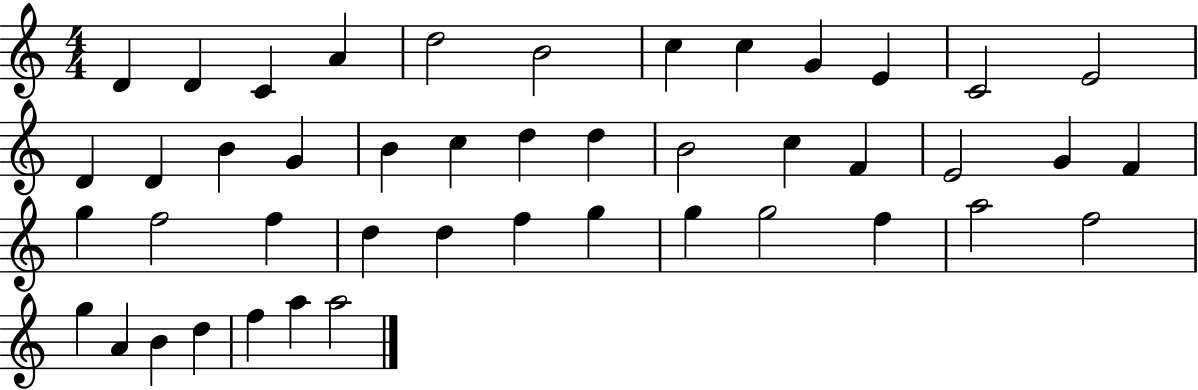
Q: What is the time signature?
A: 4/4